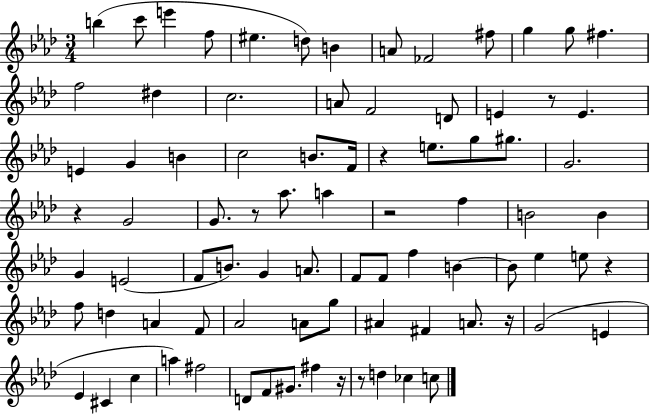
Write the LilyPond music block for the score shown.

{
  \clef treble
  \numericTimeSignature
  \time 3/4
  \key aes \major
  b''4( c'''8 e'''4 f''8 | eis''4. d''8) b'4 | a'8 fes'2 fis''8 | g''4 g''8 fis''4. | \break f''2 dis''4 | c''2. | a'8 f'2 d'8 | e'4 r8 e'4. | \break e'4 g'4 b'4 | c''2 b'8. f'16 | r4 e''8. g''8 gis''8. | g'2. | \break r4 g'2 | g'8. r8 aes''8. a''4 | r2 f''4 | b'2 b'4 | \break g'4 e'2( | f'8 b'8.) g'4 a'8. | f'8 f'8 f''4 b'4~ | b'8 ees''4 e''8 r4 | \break f''8 d''4 a'4 f'8 | aes'2 a'8 g''8 | ais'4 fis'4 a'8. r16 | g'2( e'4 | \break ees'4 cis'4 c''4 | a''4) fis''2 | d'8 f'8 gis'8. fis''4 r16 | r8 d''4 ces''4 c''8 | \break \bar "|."
}